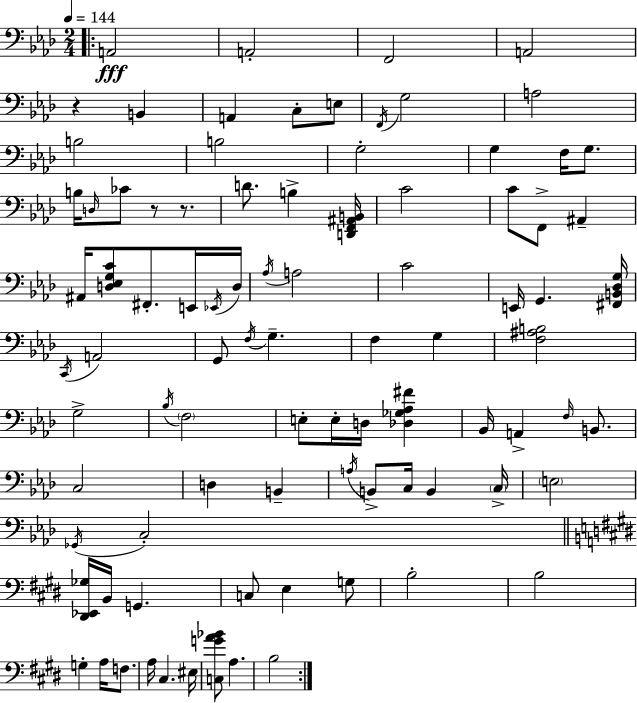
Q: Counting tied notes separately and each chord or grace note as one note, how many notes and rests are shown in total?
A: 89